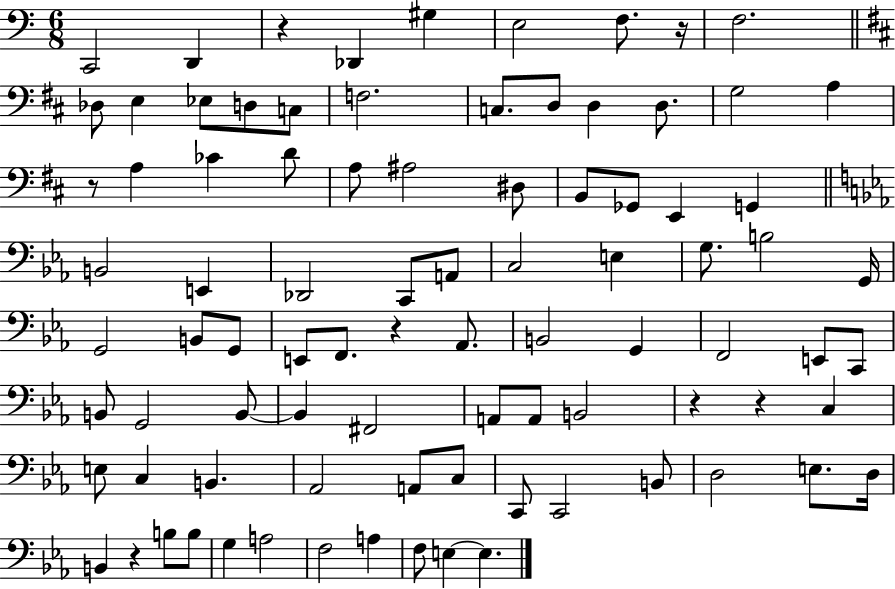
{
  \clef bass
  \numericTimeSignature
  \time 6/8
  \key c \major
  c,2 d,4 | r4 des,4 gis4 | e2 f8. r16 | f2. | \break \bar "||" \break \key d \major des8 e4 ees8 d8 c8 | f2. | c8. d8 d4 d8. | g2 a4 | \break r8 a4 ces'4 d'8 | a8 ais2 dis8 | b,8 ges,8 e,4 g,4 | \bar "||" \break \key c \minor b,2 e,4 | des,2 c,8 a,8 | c2 e4 | g8. b2 g,16 | \break g,2 b,8 g,8 | e,8 f,8. r4 aes,8. | b,2 g,4 | f,2 e,8 c,8 | \break b,8 g,2 b,8~ | b,4 fis,2 | a,8 a,8 b,2 | r4 r4 c4 | \break e8 c4 b,4. | aes,2 a,8 c8 | c,8 c,2 b,8 | d2 e8. d16 | \break b,4 r4 b8 b8 | g4 a2 | f2 a4 | f8 e4~ e4. | \break \bar "|."
}